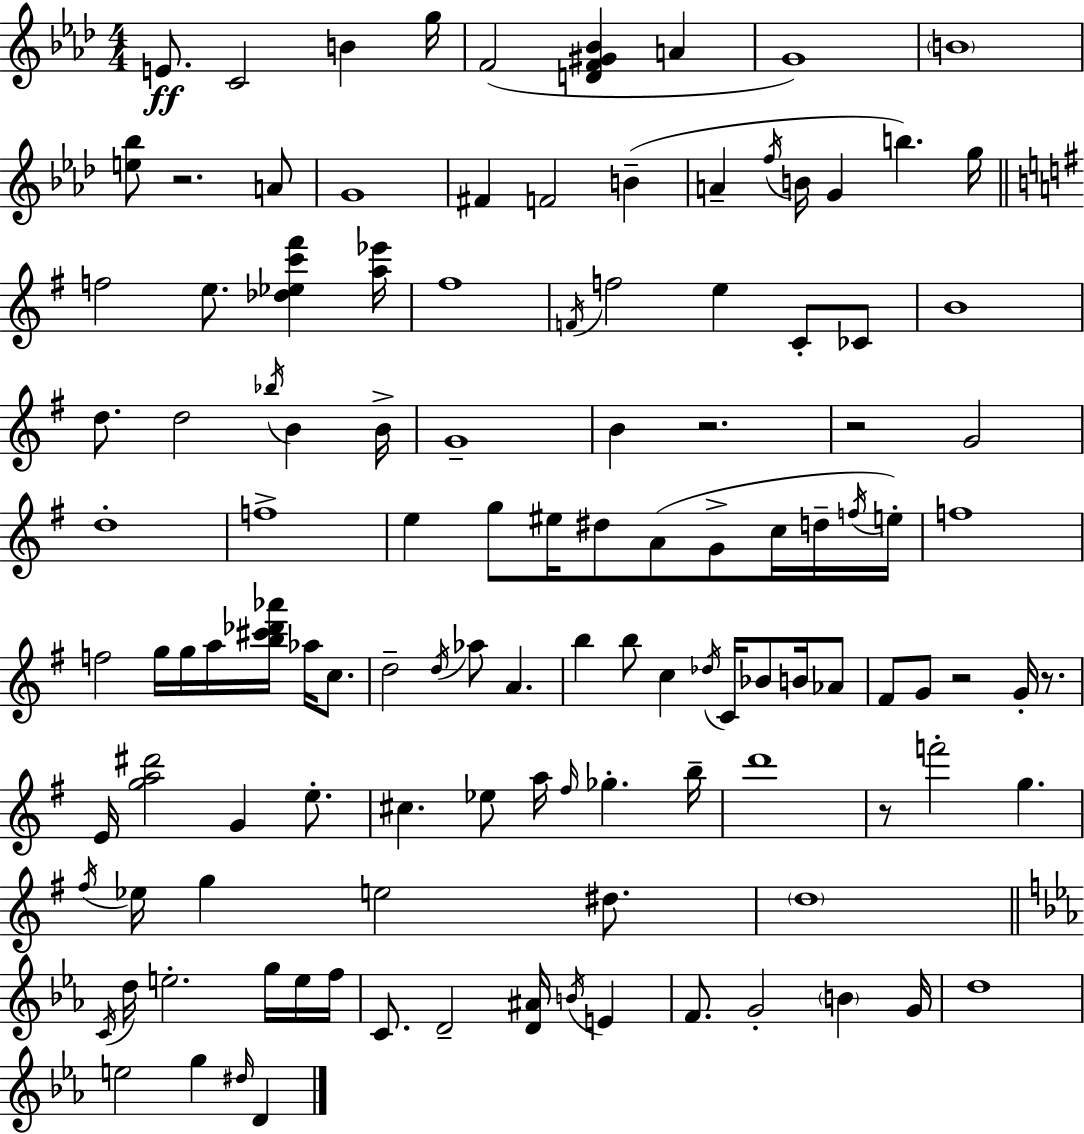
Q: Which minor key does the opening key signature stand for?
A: F minor